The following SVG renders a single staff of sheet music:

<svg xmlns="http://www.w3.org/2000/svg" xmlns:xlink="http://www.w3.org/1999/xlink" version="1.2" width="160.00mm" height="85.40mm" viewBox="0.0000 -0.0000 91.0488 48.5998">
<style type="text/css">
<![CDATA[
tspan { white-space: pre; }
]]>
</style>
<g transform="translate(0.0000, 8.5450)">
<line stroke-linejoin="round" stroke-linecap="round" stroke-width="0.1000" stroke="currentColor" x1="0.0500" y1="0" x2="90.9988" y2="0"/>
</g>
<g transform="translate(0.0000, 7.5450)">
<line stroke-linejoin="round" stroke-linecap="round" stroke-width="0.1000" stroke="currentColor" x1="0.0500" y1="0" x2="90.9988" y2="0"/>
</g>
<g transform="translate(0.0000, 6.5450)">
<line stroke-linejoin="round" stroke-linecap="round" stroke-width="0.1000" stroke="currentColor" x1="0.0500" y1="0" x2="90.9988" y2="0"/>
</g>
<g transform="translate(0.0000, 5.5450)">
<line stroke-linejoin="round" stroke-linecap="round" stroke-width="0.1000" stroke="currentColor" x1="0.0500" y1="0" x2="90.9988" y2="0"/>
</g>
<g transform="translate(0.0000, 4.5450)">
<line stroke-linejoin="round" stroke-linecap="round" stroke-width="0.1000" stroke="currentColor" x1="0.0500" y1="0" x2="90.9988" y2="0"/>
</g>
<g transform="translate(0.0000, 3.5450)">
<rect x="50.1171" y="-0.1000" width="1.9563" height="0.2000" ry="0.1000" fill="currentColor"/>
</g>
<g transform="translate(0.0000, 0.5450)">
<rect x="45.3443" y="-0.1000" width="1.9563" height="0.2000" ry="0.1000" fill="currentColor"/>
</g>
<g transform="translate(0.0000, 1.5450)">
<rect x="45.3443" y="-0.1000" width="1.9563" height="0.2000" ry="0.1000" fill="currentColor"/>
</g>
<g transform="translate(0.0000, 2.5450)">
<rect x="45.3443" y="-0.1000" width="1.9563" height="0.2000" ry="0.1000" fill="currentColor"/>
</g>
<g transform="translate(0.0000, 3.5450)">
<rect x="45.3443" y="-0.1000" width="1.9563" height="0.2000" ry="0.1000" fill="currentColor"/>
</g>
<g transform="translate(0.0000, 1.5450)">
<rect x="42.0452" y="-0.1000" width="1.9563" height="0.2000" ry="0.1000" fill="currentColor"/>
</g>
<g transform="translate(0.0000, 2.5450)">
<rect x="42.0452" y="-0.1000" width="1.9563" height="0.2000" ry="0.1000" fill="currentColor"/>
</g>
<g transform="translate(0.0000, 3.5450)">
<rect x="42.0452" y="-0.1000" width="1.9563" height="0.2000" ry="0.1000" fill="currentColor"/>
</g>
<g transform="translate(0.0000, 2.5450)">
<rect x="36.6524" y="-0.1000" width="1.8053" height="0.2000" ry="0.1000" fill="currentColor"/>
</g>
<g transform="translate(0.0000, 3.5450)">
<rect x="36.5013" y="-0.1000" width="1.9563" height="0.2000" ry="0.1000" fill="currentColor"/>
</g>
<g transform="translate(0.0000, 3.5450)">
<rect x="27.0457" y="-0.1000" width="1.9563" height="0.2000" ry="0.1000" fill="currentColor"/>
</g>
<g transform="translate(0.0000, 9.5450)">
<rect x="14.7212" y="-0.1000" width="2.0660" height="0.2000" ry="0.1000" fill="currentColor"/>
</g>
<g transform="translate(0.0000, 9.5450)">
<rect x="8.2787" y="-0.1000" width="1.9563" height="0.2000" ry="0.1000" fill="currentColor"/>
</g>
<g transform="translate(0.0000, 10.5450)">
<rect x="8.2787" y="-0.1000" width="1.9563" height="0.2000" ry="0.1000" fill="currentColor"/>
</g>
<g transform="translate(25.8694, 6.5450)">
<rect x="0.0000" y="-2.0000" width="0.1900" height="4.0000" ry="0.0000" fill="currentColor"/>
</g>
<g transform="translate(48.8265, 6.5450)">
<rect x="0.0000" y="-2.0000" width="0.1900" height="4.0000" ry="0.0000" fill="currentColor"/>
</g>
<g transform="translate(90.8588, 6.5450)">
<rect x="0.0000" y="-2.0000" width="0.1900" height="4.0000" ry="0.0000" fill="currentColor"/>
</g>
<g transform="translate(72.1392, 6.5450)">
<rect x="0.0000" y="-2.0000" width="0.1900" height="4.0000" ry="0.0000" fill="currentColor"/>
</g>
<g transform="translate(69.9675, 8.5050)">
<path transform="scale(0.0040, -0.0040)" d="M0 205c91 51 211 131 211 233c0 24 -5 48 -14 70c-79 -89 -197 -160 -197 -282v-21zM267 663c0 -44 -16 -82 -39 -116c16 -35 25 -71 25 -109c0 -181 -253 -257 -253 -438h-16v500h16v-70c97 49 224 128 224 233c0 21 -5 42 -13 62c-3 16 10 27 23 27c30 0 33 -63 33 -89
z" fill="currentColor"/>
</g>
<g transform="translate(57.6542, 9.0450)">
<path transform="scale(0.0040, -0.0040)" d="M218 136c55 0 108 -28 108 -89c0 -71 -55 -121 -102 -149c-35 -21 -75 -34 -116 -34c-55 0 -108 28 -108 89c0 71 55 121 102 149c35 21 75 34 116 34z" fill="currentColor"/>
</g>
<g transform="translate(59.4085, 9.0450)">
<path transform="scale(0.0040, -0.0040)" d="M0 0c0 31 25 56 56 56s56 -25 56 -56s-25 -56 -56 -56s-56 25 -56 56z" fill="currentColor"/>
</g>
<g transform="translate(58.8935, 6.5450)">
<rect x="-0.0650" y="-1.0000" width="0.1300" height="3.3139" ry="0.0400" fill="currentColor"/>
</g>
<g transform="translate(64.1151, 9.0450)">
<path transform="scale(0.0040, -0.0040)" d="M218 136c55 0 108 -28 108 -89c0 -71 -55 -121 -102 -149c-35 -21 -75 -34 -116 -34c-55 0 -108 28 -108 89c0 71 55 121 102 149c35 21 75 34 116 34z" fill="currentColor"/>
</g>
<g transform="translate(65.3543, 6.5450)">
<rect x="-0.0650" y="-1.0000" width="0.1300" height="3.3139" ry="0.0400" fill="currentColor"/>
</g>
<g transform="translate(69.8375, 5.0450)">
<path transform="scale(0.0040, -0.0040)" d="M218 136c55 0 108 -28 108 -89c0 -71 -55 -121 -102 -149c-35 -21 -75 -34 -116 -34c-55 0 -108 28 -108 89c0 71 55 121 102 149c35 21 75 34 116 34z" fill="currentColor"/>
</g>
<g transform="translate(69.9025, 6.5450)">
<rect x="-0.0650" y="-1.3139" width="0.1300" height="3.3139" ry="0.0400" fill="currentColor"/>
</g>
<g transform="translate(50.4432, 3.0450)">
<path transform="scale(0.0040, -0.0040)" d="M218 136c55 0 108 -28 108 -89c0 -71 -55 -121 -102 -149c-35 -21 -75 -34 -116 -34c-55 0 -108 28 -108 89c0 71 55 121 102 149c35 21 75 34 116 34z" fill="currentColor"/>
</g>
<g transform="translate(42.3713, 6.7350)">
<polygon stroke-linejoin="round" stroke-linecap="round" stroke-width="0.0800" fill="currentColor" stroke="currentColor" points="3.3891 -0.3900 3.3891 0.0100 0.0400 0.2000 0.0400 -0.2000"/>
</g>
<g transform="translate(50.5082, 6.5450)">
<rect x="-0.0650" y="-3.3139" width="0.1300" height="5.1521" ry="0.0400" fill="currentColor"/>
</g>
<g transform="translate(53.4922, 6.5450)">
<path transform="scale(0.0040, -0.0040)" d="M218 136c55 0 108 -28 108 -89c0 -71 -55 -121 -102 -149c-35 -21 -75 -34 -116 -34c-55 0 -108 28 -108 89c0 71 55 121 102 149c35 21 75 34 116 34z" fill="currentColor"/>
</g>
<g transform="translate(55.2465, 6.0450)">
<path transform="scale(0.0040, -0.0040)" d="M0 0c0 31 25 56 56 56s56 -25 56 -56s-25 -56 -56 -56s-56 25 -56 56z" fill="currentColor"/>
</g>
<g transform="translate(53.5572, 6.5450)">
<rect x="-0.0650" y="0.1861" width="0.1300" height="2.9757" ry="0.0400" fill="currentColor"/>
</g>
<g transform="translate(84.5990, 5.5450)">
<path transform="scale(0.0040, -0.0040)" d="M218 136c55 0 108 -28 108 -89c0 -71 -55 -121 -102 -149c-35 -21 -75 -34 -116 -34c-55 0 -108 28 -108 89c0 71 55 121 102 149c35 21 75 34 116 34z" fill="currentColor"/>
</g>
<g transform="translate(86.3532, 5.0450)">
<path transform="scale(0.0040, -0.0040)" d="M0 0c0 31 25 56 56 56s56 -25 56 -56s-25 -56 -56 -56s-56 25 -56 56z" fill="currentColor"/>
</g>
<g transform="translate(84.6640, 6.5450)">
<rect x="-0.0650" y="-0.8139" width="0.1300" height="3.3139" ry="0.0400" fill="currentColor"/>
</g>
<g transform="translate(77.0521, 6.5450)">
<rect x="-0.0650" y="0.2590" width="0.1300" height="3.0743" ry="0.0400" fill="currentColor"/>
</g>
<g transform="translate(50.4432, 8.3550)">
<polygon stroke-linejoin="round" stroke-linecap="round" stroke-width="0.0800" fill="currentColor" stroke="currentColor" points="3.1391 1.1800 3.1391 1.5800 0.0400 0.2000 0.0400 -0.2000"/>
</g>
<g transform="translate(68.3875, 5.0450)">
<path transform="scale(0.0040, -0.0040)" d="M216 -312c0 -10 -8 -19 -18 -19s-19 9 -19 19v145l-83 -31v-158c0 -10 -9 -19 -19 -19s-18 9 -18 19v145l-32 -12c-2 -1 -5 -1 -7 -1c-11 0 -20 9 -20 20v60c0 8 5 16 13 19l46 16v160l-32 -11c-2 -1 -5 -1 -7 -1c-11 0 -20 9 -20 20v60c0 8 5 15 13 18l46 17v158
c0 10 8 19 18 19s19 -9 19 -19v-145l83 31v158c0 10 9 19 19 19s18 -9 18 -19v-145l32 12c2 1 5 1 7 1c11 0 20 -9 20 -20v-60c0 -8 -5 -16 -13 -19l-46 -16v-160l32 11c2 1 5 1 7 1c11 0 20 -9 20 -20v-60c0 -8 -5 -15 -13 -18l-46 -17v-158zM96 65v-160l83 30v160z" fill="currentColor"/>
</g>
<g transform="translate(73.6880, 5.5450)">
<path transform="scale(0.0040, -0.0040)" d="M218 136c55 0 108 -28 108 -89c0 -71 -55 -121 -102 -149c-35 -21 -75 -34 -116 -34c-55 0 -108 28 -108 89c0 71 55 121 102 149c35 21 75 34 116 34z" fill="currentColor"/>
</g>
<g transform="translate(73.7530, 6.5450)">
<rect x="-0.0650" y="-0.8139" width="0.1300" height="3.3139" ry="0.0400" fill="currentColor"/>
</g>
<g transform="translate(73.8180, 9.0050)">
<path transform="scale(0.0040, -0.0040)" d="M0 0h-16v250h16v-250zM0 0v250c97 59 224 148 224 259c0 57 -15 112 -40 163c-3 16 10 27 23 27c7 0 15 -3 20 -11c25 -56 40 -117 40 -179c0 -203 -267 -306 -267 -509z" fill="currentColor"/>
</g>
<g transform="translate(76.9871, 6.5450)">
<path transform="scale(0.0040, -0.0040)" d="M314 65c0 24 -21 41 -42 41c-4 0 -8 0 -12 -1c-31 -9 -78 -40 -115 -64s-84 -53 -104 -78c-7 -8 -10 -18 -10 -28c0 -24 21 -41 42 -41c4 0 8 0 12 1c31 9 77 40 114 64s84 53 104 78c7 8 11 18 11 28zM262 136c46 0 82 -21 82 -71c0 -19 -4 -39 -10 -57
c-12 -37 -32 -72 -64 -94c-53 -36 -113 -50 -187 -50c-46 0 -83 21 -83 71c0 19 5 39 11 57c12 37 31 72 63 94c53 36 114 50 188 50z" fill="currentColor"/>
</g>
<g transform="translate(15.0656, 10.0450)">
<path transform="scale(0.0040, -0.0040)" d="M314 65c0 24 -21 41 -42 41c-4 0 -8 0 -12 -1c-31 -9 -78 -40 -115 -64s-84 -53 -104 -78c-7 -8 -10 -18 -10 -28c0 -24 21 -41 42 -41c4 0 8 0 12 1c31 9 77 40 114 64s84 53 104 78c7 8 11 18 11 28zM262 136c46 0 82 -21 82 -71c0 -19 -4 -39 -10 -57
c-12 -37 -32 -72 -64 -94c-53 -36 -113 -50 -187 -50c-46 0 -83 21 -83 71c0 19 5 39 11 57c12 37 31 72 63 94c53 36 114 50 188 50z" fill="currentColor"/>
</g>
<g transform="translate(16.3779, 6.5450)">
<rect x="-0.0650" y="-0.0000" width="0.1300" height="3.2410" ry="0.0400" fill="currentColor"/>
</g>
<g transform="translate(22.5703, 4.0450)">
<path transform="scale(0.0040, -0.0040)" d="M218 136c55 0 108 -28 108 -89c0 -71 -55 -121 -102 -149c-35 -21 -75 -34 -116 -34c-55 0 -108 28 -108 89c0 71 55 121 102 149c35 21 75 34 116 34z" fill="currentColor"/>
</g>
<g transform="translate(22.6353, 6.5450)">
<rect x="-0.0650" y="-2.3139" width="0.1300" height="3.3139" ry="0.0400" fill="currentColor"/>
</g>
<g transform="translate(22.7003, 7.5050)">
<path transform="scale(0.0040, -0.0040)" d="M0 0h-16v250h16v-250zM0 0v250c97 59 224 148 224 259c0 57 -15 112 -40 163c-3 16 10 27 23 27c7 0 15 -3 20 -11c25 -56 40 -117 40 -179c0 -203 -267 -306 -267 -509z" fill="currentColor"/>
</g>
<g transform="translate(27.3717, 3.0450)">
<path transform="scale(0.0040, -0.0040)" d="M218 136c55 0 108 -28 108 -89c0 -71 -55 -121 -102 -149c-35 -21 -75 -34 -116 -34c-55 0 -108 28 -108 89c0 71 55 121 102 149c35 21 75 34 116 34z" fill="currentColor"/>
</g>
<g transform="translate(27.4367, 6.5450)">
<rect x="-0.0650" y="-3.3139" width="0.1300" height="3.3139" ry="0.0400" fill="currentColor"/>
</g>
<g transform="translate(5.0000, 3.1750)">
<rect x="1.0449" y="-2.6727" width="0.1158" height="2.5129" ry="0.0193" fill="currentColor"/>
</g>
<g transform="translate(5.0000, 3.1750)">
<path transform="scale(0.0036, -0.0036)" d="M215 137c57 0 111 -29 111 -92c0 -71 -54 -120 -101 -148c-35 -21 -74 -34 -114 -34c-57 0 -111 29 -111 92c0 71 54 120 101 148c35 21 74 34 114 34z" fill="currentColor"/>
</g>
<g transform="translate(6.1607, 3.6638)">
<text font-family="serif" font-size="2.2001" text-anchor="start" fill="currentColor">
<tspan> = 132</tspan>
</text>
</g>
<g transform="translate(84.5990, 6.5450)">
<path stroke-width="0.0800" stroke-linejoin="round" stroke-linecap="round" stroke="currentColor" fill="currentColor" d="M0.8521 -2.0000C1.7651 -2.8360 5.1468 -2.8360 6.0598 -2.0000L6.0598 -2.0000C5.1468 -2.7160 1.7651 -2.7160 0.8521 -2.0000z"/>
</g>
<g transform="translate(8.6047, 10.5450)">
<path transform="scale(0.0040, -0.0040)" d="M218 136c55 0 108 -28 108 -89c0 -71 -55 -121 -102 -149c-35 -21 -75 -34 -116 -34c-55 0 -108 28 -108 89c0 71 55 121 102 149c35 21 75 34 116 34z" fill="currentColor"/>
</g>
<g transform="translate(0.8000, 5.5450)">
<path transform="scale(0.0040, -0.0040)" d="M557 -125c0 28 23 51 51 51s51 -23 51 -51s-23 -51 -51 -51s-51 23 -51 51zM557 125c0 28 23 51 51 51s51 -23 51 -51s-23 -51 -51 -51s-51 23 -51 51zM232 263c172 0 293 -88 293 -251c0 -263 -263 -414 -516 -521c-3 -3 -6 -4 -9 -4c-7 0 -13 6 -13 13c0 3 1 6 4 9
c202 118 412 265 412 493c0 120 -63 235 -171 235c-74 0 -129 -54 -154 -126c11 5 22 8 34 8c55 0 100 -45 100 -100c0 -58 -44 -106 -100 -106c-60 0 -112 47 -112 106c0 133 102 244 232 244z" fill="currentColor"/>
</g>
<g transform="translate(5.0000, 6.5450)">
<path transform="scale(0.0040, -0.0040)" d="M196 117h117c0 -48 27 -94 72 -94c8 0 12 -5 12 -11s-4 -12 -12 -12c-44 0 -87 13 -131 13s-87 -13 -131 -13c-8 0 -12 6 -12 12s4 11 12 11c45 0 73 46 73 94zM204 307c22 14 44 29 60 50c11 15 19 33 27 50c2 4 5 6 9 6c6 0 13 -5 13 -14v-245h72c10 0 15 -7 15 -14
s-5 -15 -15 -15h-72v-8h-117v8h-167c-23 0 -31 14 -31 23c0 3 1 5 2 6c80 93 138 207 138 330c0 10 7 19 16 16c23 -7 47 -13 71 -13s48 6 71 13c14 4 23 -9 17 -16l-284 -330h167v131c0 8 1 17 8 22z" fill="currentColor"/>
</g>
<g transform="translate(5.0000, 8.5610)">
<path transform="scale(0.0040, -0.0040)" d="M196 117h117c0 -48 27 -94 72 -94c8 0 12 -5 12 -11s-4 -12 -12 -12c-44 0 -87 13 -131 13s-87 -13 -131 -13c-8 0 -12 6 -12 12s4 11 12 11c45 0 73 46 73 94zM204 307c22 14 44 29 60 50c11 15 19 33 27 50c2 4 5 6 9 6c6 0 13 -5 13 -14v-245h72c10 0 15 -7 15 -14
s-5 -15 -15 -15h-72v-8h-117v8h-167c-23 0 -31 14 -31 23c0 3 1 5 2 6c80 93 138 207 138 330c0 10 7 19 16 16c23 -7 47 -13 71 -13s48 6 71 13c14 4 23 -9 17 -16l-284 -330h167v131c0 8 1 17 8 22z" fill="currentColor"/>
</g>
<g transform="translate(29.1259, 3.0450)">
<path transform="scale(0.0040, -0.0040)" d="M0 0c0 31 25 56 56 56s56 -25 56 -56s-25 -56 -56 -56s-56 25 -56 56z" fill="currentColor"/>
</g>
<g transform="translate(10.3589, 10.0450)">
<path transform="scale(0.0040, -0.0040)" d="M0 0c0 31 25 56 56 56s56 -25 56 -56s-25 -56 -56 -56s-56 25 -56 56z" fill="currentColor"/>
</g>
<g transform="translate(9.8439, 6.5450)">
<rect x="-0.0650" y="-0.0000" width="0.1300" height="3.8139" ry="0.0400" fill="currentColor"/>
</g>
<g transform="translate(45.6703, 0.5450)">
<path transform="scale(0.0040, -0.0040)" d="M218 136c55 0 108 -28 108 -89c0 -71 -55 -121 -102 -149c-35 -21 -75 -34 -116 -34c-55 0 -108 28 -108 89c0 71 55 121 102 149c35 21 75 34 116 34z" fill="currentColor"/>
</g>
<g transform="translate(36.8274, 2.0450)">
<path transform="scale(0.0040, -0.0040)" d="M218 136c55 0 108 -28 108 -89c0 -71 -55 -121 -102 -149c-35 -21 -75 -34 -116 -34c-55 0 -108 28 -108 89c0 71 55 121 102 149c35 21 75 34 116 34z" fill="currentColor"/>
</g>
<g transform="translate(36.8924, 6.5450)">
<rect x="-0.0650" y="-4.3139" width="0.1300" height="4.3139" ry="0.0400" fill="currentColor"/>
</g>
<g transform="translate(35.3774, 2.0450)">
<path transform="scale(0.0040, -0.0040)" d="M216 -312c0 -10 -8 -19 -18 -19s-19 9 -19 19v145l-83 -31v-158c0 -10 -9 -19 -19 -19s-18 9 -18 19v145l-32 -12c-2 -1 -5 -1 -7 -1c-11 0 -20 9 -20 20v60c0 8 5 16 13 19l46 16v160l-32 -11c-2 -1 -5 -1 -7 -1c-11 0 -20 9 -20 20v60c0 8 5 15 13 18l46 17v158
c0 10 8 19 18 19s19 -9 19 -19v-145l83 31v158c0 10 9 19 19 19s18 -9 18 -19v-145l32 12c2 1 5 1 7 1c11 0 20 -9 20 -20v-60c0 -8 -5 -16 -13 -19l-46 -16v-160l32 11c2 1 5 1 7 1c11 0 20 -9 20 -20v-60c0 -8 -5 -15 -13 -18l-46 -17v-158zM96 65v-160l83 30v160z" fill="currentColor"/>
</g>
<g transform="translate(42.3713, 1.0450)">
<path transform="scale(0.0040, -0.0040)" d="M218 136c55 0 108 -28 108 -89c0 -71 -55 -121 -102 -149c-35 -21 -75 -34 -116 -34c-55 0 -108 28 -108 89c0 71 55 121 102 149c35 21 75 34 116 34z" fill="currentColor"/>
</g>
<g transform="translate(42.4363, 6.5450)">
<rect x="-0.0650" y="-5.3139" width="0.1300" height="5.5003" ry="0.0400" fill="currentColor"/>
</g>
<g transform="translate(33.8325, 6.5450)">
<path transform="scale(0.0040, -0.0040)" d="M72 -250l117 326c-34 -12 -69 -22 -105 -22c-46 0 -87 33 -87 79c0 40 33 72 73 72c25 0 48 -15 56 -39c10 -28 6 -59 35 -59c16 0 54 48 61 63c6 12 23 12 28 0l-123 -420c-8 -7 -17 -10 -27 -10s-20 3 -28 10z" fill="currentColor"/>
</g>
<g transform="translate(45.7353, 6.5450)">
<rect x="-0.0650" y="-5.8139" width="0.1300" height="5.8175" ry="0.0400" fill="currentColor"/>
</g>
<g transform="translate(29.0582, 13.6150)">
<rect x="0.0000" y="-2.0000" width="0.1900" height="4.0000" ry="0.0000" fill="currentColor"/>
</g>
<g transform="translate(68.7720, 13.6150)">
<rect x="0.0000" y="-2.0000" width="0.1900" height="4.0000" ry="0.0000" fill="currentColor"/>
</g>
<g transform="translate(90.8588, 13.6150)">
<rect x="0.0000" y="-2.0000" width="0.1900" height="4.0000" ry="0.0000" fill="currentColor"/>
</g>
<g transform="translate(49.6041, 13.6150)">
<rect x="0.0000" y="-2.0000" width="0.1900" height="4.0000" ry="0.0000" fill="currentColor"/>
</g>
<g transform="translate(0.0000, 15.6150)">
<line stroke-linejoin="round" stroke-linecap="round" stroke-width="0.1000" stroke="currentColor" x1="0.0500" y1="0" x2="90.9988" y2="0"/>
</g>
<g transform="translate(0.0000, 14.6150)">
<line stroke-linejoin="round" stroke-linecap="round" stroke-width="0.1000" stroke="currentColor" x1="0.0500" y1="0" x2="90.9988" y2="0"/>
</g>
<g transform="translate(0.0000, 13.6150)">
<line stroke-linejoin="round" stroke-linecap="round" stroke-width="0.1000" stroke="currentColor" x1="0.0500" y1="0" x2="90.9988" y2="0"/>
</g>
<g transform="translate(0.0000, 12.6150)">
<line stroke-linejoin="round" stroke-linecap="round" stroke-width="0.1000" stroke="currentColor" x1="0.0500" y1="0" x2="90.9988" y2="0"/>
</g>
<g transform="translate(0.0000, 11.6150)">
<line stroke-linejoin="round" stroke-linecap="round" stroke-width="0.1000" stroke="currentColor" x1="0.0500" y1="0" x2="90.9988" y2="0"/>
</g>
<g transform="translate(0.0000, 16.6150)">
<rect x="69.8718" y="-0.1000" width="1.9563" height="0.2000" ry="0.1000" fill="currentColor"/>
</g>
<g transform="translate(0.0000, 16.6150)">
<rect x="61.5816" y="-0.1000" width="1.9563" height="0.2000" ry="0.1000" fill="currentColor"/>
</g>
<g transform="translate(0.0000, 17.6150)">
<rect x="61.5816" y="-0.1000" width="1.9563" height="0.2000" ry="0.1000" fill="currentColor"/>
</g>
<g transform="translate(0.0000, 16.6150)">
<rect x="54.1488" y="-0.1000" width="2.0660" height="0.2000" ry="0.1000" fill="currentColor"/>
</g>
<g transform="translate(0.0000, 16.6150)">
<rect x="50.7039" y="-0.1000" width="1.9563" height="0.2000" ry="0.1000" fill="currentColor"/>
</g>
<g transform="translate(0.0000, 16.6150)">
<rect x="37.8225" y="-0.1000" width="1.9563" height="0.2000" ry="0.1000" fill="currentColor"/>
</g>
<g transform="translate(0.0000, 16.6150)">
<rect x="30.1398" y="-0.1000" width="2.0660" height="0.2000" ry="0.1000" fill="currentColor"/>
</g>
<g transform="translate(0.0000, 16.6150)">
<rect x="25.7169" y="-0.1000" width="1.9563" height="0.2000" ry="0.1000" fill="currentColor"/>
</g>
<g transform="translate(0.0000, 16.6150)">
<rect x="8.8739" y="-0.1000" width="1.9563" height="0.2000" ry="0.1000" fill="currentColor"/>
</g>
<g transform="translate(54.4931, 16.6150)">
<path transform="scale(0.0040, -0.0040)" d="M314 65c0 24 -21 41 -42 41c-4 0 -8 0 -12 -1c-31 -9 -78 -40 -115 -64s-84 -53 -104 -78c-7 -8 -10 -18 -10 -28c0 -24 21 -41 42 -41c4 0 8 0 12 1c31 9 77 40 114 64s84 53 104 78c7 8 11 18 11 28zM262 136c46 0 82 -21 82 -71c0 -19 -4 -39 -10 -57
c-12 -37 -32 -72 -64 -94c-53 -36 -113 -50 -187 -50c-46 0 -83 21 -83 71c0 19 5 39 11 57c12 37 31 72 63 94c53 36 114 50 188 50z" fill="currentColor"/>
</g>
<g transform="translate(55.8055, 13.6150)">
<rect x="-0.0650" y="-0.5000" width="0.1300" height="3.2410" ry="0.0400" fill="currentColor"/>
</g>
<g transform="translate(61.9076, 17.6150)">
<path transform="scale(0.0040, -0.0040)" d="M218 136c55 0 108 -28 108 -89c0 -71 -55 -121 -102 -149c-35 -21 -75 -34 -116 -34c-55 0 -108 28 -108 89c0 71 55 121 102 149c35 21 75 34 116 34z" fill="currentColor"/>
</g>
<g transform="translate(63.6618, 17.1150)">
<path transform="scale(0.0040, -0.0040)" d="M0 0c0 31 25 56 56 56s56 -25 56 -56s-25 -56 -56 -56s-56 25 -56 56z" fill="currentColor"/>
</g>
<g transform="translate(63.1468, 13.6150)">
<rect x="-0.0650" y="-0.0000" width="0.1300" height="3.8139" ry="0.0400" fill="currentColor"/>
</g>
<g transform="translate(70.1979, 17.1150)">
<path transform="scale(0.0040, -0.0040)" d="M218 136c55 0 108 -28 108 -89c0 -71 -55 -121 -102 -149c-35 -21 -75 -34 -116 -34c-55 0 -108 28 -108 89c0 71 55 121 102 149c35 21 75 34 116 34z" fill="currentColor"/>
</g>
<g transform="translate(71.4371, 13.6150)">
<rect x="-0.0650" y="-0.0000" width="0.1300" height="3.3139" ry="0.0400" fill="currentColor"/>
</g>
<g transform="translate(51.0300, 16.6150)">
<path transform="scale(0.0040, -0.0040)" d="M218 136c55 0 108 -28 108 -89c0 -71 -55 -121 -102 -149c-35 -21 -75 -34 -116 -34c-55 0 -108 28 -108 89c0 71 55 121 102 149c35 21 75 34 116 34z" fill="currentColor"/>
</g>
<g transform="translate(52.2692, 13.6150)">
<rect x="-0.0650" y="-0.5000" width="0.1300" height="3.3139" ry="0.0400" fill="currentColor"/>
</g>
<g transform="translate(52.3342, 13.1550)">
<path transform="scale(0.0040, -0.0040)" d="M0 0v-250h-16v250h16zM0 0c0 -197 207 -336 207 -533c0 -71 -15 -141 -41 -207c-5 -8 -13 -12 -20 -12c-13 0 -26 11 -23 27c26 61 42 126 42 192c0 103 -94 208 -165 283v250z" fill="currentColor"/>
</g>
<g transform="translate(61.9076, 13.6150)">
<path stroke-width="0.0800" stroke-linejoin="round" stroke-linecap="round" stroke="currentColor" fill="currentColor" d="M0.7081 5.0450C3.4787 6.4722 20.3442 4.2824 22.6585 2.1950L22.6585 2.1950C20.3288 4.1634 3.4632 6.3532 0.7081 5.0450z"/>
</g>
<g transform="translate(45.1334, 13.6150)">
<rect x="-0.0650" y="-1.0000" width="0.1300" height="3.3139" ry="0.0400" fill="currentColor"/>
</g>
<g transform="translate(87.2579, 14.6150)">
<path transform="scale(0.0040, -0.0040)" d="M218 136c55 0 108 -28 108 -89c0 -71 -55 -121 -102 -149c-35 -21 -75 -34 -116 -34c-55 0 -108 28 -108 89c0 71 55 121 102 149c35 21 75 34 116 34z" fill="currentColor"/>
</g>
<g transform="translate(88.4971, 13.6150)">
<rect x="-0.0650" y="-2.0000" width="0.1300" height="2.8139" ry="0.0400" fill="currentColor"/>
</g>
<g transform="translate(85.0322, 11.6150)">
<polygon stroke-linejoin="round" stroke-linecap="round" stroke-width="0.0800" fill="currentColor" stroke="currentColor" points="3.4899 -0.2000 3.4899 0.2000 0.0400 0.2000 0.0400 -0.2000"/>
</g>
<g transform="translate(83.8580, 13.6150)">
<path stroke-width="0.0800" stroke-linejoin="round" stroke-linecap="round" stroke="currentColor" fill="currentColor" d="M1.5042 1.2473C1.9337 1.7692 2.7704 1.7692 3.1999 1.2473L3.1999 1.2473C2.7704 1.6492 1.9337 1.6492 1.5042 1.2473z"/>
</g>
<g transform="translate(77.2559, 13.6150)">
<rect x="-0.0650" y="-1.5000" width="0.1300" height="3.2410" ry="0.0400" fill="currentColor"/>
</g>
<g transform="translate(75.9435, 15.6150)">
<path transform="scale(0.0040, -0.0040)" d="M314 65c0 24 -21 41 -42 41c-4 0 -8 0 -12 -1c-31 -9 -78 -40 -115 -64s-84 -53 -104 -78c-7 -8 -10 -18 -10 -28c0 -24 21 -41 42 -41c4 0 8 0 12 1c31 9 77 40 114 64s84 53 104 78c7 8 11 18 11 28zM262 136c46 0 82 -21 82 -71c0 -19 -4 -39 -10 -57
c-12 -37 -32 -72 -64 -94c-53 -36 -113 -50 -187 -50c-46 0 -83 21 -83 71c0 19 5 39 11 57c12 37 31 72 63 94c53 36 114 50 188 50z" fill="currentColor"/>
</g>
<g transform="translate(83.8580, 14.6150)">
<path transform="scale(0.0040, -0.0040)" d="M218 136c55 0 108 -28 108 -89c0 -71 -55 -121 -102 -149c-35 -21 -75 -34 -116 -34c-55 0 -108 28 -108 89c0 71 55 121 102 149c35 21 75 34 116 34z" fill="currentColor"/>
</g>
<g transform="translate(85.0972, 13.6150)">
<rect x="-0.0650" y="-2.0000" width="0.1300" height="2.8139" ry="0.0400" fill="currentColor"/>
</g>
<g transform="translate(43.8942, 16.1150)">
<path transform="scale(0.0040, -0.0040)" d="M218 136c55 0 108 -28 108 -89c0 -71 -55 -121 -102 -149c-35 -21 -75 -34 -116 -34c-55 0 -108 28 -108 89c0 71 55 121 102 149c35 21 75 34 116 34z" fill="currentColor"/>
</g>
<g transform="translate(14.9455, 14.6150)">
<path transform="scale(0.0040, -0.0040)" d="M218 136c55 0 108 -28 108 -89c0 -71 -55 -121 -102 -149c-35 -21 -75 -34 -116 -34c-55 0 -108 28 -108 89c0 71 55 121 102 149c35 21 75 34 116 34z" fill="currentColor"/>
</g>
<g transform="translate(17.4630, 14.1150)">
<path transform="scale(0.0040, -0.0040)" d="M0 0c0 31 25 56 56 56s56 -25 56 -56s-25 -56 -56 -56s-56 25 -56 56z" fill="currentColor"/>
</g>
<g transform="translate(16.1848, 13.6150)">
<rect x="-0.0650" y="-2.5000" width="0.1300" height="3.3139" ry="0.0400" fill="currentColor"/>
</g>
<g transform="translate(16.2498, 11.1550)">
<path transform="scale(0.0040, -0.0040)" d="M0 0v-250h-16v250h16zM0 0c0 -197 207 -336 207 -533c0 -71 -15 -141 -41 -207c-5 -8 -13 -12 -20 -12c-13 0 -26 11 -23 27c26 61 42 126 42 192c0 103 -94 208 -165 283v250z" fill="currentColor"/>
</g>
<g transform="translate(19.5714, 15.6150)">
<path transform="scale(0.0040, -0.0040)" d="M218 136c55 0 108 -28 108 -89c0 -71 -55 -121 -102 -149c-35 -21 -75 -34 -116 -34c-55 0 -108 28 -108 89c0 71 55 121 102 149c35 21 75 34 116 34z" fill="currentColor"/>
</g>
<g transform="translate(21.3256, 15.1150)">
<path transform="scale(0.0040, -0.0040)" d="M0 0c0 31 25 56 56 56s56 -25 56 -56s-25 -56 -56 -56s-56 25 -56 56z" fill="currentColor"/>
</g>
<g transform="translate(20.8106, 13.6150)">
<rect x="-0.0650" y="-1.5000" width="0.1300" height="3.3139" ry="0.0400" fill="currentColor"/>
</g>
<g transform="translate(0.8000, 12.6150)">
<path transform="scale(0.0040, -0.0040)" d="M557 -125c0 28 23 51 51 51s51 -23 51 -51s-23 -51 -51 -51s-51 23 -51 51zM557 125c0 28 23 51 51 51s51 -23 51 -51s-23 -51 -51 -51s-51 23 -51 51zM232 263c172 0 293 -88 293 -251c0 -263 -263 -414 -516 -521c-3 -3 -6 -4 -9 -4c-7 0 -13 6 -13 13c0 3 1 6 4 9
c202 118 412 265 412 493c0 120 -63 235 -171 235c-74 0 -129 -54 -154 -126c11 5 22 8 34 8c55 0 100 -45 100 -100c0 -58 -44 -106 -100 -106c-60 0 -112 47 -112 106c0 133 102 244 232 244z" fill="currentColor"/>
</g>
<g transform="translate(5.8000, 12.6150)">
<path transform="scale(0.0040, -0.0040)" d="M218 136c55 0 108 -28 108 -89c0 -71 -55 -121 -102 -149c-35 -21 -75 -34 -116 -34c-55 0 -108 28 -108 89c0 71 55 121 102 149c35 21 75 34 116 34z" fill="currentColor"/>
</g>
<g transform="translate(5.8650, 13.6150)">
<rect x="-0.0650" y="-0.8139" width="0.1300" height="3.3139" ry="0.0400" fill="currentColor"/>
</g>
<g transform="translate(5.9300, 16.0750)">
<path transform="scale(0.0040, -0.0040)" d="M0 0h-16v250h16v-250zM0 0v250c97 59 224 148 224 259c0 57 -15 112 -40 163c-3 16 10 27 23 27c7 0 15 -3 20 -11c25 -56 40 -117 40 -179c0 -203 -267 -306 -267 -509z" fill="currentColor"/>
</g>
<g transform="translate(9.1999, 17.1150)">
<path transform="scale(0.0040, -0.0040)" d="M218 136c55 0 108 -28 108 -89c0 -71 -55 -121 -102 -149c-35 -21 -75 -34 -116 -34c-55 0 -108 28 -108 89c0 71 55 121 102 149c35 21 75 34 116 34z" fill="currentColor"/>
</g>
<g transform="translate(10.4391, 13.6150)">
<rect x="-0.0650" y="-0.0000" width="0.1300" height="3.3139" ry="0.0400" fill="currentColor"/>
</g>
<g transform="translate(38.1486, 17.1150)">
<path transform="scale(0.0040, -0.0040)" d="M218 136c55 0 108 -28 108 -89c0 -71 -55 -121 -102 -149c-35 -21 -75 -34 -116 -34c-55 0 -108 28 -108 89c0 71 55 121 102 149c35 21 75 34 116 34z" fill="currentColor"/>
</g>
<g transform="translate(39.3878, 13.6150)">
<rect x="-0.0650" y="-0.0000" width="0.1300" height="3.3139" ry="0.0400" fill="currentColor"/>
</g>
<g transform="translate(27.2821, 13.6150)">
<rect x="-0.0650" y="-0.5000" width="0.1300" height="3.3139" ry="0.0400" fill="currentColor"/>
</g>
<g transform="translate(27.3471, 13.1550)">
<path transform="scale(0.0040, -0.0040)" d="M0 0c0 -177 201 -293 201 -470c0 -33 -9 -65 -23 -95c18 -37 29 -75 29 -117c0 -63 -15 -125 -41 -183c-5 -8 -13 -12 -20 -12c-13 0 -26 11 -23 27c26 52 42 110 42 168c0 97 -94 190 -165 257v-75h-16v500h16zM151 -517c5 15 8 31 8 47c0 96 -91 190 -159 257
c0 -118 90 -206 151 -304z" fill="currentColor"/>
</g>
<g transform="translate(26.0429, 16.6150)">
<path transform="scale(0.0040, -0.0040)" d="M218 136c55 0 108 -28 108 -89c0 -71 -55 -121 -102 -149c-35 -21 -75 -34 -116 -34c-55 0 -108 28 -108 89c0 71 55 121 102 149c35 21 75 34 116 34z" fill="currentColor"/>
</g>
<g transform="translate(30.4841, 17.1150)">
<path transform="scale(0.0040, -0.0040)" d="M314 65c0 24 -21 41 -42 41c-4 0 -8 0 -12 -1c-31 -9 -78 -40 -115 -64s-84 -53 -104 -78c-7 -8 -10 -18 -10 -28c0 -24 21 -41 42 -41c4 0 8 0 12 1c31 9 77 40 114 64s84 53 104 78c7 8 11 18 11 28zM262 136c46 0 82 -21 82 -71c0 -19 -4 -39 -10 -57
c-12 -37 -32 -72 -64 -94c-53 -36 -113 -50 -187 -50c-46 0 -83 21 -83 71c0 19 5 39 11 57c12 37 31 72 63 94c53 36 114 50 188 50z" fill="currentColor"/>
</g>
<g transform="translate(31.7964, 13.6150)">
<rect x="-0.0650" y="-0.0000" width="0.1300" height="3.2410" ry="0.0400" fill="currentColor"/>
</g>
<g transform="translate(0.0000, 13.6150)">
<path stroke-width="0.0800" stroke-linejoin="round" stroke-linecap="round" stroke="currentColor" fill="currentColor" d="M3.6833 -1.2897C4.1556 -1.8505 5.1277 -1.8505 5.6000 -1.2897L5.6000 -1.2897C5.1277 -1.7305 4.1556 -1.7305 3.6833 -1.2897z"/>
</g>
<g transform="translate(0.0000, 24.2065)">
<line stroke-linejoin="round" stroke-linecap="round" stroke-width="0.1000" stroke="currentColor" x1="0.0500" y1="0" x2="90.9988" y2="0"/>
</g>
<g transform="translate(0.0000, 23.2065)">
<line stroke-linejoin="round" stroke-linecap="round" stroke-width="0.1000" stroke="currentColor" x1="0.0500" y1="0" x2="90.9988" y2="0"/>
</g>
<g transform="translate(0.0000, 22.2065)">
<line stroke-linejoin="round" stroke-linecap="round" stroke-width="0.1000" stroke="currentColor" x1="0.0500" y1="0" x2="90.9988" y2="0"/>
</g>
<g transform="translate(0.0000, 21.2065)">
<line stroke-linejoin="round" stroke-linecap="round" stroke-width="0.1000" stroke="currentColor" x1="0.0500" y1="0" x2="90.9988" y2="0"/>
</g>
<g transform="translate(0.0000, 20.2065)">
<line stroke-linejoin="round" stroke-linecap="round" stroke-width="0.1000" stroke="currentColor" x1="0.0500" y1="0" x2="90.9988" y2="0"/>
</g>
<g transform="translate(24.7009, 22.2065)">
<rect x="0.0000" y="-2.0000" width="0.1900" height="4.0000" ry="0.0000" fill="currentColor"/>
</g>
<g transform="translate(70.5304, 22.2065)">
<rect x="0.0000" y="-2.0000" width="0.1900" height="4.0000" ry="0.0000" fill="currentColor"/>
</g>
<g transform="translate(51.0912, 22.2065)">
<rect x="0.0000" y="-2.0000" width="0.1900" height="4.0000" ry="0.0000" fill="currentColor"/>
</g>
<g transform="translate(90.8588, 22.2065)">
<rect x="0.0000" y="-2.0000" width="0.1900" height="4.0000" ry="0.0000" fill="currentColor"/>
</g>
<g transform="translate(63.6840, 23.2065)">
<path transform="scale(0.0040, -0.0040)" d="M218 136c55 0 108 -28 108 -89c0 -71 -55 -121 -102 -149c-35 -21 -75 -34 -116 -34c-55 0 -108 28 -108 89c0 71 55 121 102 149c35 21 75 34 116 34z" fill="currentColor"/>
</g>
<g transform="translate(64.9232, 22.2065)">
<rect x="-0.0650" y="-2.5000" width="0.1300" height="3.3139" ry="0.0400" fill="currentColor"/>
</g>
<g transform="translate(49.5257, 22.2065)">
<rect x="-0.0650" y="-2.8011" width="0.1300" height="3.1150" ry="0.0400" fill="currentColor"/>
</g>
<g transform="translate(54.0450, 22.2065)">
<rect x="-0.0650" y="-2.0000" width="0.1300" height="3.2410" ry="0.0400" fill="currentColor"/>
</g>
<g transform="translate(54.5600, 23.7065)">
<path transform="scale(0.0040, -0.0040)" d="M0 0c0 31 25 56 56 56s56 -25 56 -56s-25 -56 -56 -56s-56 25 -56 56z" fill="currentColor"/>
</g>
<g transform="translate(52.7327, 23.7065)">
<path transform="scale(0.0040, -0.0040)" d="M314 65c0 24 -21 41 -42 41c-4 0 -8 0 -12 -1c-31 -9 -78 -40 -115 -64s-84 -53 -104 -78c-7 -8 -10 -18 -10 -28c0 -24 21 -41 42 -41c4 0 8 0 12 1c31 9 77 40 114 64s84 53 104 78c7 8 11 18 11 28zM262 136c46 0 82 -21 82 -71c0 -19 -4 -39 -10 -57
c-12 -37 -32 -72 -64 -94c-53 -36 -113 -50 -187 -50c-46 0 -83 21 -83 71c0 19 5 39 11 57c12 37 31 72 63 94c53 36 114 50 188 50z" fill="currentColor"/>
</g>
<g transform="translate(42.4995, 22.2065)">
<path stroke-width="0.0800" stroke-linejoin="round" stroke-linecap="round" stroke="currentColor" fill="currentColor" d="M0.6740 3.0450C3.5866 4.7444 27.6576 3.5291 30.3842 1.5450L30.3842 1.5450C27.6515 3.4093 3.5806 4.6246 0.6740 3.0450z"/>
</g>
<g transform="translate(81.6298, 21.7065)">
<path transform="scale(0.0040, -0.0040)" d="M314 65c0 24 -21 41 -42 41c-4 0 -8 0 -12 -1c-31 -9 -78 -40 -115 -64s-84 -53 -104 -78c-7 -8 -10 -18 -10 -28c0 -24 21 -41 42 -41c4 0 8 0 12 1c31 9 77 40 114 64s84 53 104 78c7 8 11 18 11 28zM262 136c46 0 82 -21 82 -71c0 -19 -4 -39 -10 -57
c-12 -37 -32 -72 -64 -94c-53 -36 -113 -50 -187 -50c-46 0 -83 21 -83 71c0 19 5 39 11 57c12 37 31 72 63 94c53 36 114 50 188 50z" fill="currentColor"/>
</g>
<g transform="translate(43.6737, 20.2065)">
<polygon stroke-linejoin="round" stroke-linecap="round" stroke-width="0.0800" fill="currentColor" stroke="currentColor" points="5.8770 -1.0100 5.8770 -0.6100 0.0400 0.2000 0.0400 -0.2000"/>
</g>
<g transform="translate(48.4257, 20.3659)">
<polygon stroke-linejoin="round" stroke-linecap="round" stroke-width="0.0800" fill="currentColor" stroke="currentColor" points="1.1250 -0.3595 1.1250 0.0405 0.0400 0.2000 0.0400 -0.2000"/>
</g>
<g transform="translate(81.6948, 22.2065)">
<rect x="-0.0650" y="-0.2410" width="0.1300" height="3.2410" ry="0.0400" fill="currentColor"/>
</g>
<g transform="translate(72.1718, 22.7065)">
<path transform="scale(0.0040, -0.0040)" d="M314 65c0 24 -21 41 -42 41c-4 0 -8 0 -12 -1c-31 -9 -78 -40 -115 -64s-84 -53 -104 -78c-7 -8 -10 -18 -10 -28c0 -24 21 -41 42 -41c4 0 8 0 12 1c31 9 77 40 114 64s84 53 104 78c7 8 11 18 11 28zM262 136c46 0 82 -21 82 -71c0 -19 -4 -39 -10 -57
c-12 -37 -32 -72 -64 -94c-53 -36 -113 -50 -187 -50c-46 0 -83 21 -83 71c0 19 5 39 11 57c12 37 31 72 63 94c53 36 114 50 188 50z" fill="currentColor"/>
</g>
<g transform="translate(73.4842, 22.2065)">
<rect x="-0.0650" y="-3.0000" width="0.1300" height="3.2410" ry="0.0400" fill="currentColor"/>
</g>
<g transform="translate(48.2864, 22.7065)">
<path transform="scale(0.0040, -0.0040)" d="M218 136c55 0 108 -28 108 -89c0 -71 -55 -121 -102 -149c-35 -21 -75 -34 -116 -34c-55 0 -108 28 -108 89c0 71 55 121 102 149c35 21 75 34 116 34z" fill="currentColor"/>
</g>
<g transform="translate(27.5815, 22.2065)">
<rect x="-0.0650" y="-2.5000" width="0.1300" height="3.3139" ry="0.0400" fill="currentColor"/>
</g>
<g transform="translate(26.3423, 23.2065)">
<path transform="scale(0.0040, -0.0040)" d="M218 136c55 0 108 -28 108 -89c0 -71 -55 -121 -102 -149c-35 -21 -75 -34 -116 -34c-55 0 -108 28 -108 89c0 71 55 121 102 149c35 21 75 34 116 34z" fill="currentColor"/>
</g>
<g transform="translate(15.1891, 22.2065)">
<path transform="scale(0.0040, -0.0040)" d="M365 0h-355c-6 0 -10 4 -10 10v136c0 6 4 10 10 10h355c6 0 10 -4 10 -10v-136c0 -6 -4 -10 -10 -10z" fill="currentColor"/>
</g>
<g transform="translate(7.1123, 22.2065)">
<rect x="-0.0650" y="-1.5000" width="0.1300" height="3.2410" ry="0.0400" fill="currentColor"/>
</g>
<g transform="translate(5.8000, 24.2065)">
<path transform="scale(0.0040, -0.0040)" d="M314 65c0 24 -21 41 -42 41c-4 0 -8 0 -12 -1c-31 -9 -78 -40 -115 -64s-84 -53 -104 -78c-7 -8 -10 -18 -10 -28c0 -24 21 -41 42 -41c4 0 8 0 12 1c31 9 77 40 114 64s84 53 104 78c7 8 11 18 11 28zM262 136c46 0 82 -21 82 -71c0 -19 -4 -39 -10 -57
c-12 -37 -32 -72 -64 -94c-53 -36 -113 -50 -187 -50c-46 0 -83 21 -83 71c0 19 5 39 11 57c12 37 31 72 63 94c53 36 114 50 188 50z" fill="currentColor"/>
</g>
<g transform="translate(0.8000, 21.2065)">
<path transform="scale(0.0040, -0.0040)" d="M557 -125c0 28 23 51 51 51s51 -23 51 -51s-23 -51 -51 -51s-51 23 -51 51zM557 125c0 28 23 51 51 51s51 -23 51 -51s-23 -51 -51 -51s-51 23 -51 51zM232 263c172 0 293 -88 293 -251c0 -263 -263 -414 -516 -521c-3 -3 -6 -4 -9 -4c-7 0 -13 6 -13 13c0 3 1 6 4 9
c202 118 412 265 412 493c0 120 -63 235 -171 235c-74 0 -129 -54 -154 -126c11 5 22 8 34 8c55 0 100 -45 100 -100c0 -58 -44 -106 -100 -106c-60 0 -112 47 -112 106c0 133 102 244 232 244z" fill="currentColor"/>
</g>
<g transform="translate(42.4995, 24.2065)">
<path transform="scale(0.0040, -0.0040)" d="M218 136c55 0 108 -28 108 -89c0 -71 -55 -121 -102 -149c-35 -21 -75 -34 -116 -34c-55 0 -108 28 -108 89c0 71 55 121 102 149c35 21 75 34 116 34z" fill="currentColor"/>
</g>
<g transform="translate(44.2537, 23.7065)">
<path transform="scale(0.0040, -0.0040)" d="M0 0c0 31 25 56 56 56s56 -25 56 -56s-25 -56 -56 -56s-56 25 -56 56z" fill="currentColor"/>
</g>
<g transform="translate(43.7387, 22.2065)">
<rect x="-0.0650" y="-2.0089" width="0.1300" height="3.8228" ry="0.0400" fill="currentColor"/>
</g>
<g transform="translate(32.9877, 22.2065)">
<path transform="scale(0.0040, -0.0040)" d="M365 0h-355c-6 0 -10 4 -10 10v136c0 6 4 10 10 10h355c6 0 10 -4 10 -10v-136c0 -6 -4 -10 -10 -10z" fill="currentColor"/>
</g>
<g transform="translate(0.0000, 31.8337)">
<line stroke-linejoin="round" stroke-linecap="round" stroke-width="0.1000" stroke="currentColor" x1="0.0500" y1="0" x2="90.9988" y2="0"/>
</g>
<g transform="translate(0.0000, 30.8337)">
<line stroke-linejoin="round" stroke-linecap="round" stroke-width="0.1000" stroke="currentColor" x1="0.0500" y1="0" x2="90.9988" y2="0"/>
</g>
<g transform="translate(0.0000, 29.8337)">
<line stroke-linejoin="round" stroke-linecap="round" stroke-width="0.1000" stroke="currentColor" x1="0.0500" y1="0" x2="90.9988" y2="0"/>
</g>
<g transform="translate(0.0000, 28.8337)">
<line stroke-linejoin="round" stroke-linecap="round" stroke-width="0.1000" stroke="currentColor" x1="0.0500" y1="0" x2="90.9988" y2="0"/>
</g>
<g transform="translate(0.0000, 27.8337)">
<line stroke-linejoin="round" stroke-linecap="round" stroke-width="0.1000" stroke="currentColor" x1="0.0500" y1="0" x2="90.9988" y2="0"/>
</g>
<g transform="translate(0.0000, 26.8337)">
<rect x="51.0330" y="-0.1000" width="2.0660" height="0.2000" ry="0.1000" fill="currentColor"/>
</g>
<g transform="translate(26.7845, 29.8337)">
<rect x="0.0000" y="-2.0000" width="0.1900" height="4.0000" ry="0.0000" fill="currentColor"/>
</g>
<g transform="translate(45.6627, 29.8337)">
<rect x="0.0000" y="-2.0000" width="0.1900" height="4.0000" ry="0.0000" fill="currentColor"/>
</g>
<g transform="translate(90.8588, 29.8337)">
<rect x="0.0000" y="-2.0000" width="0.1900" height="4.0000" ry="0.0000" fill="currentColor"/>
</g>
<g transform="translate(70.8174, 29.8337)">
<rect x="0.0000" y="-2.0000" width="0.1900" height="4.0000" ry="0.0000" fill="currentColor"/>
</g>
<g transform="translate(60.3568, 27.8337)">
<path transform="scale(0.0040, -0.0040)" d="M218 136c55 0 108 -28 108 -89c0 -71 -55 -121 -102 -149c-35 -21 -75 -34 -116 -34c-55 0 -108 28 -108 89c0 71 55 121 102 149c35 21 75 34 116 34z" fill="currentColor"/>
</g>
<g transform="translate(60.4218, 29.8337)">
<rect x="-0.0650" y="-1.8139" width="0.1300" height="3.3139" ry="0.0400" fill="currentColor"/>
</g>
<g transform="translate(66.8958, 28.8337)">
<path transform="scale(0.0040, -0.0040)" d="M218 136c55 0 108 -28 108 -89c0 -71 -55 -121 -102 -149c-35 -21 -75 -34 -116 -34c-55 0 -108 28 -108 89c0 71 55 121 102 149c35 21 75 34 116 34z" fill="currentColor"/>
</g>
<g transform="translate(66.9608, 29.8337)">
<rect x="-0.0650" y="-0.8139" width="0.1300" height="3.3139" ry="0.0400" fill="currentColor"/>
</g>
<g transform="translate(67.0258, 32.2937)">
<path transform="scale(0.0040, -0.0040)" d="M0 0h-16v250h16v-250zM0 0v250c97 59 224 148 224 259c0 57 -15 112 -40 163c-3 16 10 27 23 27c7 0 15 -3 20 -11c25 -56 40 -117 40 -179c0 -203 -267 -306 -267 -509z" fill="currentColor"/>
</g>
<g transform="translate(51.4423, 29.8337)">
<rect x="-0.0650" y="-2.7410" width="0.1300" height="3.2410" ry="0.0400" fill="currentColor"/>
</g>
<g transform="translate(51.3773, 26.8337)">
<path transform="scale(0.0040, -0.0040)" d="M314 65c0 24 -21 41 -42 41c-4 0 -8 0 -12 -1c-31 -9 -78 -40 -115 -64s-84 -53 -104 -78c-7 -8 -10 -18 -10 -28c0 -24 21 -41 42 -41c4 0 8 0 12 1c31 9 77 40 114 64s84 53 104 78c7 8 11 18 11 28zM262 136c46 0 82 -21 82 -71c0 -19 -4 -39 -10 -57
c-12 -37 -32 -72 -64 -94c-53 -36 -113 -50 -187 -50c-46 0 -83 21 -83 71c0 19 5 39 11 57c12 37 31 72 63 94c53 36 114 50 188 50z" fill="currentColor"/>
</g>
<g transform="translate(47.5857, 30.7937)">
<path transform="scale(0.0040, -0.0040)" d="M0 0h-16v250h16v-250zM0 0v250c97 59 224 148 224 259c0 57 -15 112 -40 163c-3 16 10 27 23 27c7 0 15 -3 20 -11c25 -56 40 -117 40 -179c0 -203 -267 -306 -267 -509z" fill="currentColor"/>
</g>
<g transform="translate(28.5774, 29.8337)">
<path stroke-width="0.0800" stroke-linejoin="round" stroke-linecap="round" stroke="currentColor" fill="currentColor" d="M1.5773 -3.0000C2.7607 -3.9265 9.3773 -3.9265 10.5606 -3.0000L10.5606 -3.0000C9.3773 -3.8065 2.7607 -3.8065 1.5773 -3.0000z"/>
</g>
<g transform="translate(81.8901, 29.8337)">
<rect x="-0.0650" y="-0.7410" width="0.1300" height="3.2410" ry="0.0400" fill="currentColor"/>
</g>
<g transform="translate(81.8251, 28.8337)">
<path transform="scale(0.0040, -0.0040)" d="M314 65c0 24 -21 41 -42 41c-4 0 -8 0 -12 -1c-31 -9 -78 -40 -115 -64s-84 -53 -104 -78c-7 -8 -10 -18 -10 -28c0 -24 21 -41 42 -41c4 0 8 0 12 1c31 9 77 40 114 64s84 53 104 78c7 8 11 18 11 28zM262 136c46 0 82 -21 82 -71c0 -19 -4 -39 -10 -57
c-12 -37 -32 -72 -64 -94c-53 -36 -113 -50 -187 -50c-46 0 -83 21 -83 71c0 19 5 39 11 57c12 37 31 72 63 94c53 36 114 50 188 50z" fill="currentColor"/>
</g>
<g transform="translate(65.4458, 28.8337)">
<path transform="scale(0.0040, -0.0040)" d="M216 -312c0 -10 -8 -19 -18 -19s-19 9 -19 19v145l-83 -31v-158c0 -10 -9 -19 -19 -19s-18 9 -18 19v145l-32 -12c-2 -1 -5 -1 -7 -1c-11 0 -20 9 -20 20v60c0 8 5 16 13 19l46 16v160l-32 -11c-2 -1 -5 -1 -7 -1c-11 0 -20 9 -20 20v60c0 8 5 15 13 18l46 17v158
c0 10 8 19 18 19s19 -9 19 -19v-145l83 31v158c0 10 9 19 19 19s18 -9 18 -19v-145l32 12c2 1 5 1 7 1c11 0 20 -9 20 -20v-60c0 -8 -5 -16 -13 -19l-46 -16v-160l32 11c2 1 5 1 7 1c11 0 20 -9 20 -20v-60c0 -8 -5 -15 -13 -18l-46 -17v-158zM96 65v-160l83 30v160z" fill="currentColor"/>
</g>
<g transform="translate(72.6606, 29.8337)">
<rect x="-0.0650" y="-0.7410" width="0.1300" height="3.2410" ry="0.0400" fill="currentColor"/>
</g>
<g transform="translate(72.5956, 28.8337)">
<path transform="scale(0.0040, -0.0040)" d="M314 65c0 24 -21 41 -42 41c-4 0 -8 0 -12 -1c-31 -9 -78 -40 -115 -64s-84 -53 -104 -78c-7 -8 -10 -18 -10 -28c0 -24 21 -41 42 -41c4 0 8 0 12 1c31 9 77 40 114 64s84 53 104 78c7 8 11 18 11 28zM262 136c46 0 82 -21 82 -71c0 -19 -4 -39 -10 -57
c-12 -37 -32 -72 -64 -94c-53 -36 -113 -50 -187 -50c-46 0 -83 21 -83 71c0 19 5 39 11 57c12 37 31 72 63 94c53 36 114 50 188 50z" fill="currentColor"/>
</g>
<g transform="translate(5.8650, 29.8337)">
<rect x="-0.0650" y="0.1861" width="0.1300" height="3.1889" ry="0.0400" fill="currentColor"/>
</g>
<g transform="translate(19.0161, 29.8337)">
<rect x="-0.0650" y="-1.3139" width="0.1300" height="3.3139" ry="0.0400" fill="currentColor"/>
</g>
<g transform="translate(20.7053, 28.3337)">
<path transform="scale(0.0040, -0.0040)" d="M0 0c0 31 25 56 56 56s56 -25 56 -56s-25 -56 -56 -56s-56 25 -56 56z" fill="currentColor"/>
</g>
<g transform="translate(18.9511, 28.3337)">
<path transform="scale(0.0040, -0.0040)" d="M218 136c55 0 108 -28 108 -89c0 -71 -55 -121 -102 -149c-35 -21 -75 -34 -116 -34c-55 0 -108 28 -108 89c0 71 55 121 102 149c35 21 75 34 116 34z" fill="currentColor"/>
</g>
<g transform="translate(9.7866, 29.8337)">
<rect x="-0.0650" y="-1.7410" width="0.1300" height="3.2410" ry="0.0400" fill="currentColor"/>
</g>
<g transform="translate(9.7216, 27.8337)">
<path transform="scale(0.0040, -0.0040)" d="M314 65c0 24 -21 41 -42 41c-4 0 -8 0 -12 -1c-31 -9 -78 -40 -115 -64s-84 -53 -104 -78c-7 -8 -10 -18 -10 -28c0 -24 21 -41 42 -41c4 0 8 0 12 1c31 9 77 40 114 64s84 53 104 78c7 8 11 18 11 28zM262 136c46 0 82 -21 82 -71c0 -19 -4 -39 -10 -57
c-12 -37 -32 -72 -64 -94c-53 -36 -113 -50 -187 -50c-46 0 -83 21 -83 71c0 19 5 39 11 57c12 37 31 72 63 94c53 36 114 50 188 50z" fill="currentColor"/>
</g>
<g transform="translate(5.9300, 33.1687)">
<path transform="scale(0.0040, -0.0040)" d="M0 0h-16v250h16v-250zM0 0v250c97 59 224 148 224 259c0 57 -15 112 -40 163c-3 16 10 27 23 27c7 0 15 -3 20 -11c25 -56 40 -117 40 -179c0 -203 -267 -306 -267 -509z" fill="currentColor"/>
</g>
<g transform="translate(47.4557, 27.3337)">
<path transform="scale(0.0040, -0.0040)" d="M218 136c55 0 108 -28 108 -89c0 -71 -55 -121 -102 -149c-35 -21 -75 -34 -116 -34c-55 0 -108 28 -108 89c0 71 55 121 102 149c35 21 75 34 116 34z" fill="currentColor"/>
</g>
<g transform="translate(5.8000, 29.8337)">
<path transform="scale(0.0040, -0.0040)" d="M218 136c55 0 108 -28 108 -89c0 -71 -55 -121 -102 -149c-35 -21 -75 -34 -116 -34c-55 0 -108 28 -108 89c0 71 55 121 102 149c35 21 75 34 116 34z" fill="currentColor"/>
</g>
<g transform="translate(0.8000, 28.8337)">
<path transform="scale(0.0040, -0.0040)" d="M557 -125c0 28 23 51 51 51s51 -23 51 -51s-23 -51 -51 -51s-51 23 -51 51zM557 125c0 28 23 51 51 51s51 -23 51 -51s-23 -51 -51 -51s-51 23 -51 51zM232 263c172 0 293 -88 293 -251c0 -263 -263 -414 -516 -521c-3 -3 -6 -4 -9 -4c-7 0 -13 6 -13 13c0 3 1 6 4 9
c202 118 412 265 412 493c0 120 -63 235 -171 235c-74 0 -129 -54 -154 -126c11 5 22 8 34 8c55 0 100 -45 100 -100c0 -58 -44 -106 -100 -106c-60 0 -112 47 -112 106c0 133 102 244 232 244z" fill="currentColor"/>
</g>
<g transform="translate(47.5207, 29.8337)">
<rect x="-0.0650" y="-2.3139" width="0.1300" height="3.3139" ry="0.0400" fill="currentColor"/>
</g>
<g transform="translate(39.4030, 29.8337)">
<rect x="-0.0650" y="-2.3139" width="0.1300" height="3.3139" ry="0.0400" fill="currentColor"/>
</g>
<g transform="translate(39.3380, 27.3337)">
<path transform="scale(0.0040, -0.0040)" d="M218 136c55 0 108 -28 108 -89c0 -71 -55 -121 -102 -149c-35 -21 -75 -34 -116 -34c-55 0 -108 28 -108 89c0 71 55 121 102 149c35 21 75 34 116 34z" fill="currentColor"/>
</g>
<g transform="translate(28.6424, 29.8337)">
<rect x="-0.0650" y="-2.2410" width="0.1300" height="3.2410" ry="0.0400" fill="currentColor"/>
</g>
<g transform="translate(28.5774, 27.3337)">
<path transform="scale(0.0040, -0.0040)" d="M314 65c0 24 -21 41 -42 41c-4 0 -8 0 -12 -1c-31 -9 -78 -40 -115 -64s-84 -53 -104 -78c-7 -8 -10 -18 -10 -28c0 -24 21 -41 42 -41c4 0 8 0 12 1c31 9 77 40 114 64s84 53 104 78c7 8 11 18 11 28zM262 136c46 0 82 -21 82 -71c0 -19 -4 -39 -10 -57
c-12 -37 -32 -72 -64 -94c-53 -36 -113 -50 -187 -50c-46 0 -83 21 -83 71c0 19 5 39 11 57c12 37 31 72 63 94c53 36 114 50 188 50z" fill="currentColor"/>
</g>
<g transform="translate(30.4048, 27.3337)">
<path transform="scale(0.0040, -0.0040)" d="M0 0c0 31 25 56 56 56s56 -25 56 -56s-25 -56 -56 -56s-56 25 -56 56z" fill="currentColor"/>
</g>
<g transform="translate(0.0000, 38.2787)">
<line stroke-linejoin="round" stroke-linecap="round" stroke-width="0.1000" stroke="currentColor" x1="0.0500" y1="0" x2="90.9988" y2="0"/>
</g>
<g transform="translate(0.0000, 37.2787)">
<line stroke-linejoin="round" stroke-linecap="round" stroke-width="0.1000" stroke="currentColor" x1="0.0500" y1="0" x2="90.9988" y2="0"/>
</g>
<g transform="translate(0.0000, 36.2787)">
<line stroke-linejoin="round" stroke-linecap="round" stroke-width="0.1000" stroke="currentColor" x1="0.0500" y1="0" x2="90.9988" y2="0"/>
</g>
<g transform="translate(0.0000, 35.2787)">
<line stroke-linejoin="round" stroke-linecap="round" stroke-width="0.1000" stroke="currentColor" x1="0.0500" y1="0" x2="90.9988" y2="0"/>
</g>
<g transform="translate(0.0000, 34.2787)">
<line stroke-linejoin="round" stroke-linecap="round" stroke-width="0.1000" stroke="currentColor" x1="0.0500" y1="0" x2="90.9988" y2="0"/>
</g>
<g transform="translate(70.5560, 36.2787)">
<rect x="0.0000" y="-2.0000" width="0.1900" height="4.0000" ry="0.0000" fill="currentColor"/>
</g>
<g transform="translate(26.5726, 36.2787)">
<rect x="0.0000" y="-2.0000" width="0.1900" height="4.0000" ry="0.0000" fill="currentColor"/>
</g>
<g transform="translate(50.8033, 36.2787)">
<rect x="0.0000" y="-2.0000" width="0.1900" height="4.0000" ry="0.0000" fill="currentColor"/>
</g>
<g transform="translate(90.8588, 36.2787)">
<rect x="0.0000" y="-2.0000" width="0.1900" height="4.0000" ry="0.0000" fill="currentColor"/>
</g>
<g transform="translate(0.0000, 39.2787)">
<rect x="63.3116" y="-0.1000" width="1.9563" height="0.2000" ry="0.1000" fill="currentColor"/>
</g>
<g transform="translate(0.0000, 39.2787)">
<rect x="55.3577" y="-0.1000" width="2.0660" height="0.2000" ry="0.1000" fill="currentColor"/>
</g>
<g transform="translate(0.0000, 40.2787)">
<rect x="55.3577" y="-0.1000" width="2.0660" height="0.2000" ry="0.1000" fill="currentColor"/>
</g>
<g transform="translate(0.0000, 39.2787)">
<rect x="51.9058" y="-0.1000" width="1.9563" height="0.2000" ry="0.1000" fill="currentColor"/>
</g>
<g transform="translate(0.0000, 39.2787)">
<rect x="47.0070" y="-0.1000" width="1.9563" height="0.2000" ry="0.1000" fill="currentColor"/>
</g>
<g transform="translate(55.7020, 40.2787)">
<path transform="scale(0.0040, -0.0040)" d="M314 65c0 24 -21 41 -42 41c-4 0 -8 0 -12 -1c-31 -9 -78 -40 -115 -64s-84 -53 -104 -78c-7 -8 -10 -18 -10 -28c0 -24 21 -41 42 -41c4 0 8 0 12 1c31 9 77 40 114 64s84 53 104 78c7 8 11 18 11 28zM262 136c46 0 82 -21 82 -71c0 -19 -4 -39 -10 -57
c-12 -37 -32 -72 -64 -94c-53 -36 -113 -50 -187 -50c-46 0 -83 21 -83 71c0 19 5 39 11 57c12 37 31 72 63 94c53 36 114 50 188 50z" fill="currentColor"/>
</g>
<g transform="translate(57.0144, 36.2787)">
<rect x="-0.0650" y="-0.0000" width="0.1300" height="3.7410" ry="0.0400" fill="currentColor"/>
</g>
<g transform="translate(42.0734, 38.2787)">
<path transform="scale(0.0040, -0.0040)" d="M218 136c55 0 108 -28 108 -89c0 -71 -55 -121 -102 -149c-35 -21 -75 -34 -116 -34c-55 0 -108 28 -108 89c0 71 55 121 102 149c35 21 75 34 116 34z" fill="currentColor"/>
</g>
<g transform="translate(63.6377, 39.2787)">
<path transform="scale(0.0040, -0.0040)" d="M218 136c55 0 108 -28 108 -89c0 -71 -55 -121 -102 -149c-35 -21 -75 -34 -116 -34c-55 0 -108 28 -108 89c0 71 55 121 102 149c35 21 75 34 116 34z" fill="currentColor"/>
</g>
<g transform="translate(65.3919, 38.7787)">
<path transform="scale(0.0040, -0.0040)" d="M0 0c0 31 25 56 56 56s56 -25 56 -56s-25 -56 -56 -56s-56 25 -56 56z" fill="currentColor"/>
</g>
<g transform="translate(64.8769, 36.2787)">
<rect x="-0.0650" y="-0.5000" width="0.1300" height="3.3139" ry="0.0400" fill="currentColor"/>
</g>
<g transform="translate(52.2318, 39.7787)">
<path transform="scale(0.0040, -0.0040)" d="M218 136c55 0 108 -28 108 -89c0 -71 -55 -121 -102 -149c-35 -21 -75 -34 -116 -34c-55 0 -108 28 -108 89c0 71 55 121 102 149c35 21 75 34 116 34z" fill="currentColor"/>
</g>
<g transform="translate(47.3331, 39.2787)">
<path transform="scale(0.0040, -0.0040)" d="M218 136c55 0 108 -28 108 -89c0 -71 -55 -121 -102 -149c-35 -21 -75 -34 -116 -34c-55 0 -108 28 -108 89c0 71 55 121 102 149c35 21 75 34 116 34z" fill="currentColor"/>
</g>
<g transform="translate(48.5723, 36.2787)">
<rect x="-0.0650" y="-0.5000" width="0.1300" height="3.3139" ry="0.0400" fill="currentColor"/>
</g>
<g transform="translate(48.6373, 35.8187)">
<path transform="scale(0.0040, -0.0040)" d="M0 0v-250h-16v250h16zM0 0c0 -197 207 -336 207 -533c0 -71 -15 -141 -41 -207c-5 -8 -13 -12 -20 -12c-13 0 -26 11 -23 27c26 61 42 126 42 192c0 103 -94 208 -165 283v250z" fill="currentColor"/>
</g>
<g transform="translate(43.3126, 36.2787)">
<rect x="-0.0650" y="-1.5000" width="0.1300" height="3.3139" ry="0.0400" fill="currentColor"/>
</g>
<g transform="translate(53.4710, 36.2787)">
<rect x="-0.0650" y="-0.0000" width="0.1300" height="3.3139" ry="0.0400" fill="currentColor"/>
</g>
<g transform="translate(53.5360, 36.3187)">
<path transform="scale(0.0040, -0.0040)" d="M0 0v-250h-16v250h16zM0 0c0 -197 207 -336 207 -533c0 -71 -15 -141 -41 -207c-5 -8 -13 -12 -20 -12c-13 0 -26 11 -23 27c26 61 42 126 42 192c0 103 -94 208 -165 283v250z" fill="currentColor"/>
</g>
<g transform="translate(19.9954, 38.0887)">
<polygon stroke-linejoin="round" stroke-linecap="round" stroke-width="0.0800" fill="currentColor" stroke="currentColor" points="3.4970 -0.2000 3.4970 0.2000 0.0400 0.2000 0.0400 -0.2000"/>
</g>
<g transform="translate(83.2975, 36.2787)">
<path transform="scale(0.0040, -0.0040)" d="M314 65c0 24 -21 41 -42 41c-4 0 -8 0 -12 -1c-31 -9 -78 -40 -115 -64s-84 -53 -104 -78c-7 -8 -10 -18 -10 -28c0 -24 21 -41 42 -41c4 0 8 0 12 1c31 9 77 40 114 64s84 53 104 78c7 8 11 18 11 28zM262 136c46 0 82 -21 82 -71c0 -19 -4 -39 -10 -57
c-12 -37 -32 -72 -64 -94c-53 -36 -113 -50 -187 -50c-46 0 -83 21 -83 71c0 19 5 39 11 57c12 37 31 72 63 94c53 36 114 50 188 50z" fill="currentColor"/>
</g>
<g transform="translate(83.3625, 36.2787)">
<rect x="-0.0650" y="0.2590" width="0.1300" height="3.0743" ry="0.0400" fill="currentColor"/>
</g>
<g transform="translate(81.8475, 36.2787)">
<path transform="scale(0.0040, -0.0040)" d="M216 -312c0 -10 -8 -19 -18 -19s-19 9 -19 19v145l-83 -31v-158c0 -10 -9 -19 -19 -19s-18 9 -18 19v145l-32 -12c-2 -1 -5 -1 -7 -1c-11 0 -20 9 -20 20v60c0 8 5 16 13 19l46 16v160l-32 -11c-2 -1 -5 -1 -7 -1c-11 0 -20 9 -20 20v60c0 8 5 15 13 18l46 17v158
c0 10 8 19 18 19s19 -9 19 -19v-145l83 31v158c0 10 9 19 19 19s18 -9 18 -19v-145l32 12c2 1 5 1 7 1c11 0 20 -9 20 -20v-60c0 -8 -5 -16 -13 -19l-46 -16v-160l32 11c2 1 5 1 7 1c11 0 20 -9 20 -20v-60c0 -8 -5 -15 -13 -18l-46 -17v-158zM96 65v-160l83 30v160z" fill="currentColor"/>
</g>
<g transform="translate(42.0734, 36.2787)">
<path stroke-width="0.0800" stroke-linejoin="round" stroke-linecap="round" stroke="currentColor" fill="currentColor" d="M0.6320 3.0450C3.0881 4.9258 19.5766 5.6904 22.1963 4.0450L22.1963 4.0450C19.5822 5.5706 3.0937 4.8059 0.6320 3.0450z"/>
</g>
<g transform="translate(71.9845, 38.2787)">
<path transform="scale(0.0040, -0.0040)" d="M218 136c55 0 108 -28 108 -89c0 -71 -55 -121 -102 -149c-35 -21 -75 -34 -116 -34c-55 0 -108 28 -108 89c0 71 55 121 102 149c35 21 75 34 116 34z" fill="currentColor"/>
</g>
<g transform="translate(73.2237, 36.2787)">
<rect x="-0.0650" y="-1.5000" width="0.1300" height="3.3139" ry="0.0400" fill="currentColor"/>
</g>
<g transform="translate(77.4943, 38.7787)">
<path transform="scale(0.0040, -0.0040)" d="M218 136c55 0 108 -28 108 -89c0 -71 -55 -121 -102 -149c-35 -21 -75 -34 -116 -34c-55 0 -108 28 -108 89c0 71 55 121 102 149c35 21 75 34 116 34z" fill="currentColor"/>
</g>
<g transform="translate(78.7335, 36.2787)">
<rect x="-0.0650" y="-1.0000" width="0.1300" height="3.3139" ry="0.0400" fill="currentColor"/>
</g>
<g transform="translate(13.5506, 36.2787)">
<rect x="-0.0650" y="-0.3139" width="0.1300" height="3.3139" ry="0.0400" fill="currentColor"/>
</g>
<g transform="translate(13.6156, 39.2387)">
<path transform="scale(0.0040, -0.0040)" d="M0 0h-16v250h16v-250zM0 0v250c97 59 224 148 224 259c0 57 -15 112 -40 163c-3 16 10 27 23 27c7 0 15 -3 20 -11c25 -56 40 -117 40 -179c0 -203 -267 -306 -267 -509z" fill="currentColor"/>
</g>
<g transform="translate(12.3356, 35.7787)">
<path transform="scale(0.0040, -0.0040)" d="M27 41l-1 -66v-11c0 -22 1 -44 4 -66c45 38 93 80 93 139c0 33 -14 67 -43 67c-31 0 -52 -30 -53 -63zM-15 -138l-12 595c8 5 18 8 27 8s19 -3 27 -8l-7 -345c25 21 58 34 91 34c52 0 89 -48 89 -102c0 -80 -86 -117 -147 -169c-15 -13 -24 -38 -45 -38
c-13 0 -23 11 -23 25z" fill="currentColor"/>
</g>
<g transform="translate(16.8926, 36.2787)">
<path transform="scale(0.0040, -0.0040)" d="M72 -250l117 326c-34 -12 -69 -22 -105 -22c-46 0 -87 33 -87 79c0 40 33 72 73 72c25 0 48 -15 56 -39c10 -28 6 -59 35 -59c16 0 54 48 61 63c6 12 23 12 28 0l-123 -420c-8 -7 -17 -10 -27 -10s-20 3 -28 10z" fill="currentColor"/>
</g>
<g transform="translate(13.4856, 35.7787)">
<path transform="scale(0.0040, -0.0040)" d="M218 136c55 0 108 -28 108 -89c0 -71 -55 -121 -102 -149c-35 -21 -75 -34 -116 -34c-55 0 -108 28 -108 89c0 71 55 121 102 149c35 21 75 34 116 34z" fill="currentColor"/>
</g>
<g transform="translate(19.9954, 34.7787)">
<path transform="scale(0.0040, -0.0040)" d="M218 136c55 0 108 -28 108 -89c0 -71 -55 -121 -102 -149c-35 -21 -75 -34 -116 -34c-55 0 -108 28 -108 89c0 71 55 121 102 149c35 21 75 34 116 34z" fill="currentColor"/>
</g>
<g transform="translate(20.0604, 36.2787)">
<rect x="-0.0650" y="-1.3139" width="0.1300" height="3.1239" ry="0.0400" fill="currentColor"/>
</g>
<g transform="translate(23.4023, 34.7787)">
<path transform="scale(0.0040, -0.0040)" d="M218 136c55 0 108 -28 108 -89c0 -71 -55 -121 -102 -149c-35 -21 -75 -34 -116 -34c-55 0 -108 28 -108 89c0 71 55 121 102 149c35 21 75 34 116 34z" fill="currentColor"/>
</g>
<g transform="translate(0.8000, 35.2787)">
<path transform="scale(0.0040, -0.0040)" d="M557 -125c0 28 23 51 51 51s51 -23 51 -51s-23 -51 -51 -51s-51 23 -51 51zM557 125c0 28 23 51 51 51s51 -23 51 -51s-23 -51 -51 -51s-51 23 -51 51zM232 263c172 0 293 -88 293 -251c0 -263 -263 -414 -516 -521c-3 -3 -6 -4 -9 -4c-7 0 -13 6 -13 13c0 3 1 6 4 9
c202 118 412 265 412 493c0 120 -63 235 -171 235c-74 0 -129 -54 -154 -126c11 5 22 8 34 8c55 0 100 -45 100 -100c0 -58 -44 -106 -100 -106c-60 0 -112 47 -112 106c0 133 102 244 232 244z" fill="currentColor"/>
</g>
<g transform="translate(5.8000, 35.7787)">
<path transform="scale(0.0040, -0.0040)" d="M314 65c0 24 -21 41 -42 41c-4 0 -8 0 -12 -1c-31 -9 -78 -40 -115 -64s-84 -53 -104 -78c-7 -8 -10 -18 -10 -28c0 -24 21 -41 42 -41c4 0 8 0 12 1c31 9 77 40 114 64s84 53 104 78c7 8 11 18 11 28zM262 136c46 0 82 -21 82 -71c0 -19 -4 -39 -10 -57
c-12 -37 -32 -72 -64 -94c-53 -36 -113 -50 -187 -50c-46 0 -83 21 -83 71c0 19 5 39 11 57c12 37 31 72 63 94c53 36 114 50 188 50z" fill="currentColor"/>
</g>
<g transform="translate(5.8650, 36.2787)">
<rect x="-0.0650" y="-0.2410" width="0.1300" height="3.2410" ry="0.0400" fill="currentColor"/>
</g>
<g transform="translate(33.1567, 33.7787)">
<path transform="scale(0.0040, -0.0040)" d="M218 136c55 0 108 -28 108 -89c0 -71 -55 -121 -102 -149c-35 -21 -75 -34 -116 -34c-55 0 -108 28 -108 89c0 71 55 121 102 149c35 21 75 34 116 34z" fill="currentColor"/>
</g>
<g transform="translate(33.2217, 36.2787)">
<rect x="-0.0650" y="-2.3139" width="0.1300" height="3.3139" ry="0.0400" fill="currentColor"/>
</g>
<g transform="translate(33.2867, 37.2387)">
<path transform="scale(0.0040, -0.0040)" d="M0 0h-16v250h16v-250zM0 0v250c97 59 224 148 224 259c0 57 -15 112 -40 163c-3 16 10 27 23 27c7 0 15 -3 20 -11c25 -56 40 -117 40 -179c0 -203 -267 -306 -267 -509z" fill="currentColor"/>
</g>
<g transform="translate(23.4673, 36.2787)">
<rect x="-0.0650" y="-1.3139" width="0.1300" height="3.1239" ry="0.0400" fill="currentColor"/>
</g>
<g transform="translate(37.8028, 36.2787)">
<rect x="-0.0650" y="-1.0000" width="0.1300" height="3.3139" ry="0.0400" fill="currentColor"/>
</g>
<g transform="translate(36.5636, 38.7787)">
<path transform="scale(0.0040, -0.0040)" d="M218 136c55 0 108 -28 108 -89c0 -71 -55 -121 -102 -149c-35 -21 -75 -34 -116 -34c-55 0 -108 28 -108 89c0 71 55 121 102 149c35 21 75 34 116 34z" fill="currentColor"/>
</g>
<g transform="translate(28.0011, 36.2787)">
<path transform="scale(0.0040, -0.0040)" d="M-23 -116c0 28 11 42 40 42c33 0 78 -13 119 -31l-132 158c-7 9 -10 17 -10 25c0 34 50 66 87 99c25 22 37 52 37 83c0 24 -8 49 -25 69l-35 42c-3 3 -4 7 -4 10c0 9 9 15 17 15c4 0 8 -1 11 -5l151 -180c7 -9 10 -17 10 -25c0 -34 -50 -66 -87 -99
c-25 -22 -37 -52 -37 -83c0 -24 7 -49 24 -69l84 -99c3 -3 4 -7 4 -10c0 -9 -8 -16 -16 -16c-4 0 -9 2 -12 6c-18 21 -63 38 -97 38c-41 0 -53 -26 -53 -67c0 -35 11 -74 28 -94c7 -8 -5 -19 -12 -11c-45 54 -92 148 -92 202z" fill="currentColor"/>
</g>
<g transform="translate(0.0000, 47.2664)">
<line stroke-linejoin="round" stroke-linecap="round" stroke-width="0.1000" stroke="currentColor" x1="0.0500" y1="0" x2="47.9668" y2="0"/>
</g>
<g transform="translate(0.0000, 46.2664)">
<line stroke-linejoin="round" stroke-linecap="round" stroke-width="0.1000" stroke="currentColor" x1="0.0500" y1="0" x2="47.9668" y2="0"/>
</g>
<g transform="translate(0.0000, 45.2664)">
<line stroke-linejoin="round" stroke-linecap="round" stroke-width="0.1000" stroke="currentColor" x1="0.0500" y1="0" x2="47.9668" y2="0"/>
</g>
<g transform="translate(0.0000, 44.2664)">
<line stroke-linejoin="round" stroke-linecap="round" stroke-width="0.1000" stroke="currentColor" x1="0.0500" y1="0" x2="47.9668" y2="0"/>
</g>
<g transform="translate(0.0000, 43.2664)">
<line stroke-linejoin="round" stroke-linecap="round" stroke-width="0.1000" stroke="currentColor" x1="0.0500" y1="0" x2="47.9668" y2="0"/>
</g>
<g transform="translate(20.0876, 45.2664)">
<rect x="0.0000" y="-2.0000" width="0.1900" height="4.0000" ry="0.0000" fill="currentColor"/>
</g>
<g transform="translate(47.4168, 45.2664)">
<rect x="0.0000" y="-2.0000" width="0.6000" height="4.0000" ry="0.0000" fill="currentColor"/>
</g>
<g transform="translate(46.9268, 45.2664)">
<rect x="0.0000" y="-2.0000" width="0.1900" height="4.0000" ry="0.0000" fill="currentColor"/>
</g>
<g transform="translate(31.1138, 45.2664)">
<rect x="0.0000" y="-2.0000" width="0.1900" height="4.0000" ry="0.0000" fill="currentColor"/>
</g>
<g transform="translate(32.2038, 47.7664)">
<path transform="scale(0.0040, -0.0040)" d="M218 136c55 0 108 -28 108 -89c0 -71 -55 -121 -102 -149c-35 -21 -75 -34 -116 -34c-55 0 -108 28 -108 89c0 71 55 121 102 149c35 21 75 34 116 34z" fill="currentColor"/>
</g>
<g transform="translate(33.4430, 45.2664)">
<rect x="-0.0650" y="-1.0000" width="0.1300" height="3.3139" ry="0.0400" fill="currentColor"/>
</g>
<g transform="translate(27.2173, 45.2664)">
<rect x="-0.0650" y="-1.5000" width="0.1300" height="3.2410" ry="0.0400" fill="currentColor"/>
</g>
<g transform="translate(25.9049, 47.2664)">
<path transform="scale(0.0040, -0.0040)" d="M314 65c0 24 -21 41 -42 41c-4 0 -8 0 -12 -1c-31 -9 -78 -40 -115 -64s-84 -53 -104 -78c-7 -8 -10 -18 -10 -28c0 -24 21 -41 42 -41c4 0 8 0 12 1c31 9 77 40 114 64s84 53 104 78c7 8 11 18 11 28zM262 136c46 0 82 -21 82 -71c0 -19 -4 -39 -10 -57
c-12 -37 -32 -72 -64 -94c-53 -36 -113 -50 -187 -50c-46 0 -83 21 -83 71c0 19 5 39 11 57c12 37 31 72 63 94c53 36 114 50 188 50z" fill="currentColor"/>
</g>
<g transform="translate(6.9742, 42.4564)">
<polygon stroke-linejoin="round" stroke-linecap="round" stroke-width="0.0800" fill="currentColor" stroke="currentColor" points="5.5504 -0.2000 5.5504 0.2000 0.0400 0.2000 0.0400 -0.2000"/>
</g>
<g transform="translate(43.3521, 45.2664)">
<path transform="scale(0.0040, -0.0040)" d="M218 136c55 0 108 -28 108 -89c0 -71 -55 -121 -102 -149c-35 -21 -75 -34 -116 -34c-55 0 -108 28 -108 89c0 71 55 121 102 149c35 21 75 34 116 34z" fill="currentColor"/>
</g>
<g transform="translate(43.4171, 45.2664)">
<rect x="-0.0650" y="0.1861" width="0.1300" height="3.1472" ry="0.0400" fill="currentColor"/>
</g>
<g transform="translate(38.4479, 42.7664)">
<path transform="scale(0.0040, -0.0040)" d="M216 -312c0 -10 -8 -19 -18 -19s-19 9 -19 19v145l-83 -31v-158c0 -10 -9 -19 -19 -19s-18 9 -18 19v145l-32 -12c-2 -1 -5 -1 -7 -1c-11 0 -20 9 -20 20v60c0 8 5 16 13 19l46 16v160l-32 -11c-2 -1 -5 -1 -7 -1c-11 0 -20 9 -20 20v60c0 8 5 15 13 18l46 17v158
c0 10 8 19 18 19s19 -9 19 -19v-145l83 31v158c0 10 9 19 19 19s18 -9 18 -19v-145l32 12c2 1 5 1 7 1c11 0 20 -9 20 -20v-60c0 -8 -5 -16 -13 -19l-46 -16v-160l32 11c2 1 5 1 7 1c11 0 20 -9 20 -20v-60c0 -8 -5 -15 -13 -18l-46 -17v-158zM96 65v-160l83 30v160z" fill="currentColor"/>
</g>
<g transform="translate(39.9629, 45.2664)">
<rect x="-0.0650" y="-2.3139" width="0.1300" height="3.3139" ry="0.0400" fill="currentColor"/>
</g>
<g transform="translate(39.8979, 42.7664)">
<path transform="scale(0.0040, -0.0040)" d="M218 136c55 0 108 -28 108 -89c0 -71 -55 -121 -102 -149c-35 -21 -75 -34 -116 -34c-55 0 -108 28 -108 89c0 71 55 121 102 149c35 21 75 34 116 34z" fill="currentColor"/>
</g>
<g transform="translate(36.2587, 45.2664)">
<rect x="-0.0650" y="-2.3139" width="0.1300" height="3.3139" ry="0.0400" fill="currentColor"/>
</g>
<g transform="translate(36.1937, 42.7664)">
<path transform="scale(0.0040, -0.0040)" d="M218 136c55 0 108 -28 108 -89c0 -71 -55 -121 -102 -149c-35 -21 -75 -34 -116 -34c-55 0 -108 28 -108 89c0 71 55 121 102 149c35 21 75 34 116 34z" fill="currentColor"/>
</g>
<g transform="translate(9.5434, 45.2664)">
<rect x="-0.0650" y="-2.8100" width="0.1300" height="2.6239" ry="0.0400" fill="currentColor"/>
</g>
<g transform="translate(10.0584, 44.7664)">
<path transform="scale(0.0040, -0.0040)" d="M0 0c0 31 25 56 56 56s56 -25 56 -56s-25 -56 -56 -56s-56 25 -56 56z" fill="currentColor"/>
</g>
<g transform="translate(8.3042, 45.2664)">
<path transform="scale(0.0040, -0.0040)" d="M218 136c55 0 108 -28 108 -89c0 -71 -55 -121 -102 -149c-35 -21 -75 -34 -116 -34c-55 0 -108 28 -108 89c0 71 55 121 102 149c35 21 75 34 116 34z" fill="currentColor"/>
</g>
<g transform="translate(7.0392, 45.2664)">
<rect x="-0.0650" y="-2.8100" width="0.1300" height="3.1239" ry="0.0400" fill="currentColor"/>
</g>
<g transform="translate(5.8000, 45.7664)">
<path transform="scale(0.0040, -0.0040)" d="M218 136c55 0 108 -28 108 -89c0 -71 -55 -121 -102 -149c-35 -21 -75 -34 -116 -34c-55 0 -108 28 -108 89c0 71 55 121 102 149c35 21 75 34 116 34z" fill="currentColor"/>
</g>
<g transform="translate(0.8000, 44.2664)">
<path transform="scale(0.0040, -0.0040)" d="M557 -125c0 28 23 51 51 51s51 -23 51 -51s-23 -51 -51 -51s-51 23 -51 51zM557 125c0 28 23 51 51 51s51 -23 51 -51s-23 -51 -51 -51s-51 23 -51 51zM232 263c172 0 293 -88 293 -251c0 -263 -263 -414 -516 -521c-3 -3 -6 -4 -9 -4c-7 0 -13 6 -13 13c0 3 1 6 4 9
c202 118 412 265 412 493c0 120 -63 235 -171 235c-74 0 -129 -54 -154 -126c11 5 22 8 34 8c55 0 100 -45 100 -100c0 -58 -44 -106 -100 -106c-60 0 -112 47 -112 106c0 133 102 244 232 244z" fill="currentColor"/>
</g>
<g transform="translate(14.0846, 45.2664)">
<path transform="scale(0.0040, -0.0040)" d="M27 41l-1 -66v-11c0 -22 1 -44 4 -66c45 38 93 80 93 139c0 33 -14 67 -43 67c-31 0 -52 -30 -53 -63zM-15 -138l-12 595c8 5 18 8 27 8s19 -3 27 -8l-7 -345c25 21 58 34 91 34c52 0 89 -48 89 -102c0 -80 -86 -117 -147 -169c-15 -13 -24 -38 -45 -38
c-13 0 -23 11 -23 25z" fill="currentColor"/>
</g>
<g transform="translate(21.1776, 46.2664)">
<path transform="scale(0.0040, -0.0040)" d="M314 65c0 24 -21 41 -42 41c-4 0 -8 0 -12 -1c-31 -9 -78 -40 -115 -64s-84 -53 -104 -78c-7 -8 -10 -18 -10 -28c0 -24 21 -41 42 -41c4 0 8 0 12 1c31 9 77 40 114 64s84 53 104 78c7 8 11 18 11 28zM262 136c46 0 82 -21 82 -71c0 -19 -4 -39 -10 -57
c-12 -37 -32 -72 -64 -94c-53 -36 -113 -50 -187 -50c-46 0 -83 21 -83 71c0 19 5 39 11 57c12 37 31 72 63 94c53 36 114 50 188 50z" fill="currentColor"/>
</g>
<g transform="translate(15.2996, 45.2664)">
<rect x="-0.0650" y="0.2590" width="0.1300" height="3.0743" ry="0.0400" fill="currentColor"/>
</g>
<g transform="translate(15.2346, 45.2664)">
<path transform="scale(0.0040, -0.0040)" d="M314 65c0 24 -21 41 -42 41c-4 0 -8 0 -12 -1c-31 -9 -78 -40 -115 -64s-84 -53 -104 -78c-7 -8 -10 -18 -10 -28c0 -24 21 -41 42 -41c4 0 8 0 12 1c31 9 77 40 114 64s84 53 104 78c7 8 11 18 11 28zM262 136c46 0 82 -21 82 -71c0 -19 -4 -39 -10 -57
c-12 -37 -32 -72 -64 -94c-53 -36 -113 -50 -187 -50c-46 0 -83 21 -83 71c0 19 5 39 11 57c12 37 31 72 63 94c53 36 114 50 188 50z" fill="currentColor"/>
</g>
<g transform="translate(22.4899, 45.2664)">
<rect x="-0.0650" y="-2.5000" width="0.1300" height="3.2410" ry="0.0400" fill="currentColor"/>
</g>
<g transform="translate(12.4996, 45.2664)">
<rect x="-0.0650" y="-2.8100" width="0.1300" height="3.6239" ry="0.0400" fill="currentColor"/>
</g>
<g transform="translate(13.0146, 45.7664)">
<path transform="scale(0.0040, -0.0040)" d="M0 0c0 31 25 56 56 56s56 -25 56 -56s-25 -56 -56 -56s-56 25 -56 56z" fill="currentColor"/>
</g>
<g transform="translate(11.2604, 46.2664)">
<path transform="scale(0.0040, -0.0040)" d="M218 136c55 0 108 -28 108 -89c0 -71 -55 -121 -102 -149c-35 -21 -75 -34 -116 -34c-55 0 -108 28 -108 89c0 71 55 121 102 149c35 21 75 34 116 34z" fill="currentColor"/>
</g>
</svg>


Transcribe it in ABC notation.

X:1
T:
M:4/4
L:1/8
Q:1/4=132
K:C clef=bass
C,,3 D,,4 B, | D3 z ^F2 A B | D D,3/2 F,,3 F,,2 ^G,/2 | F, D,4 F,3- |
F, D,,2 B,,3/2 G,,3 E,,/2 | D,,4 D,,2 F,,2 | E,, E,,4 (C,,3 | D,,2 G,,4 B,,-) B,, |
G,,4 z4 | B,,2 z4 (G,,3/2 C,/2 | A,,6 B,,2 | C,4) E,4 |
D, A,4 G,3 | B,6- B,2 | B, C4 A,2 ^F, | F,4 F,4 |
E,4 _E, z G, G, | z2 B, F,,2 (G,,2 E,, | D,, C,,4 E,,3) | G,,2 F,,2 ^D,4 |
C, D,3/2 B,,3/2 _D,4 | B,,4 G,,4 | F,,2 B,2 ^B,2 D,2 |]